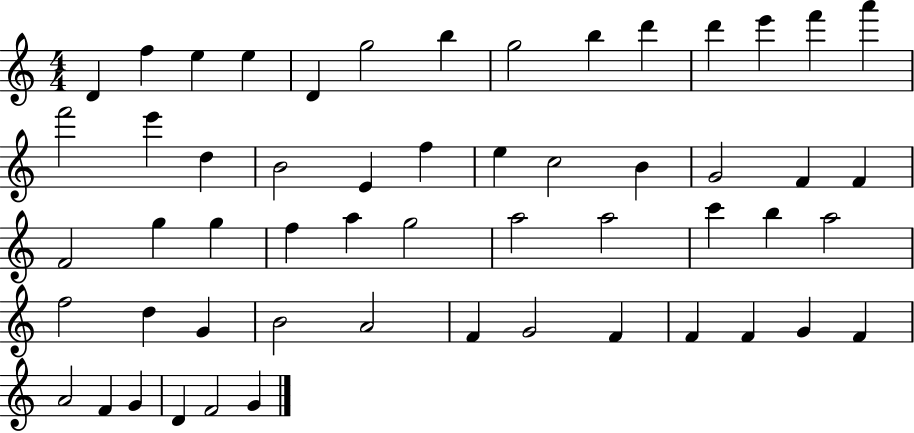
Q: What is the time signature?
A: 4/4